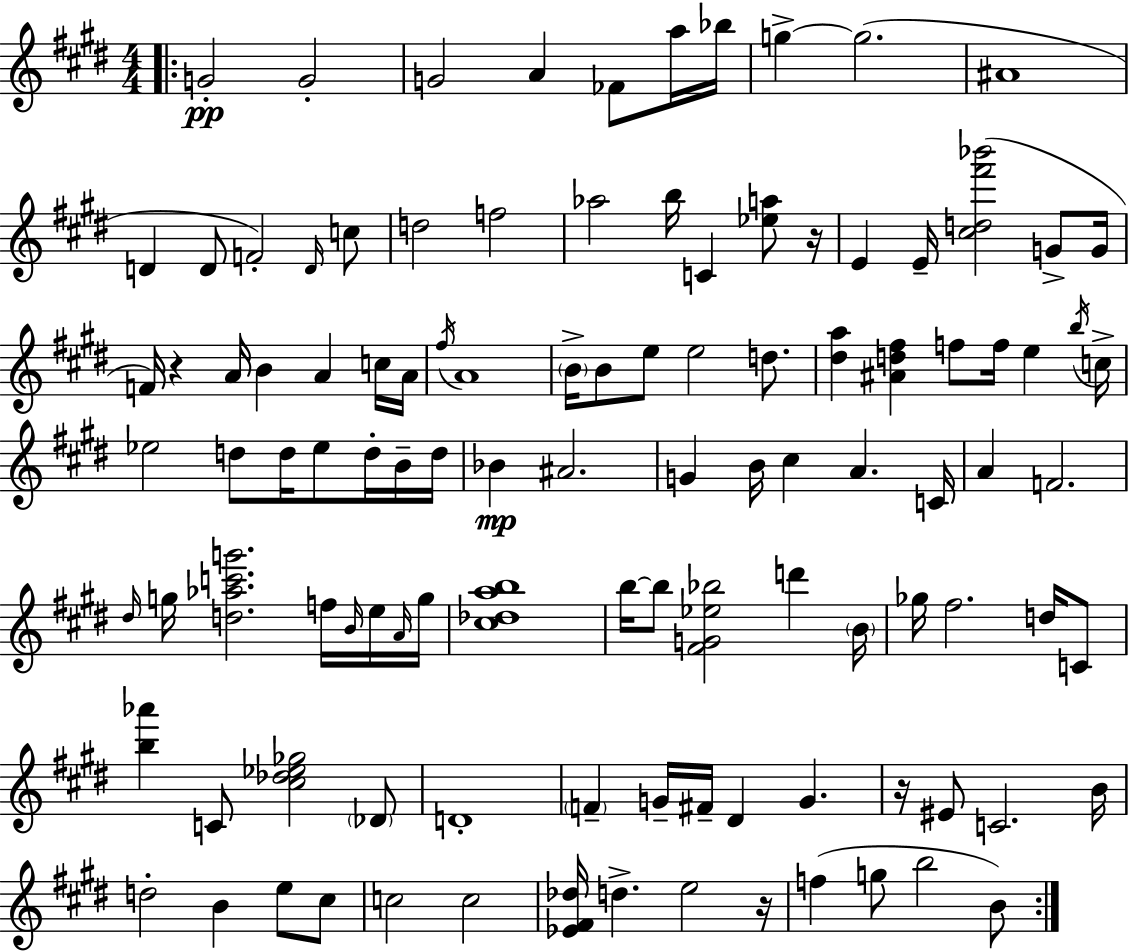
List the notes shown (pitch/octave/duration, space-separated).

G4/h G4/h G4/h A4/q Fb4/e A5/s Bb5/s G5/q G5/h. A#4/w D4/q D4/e F4/h {D4/s} C5/e D5/h F5/h Ab5/h B5/s C4/q [Eb5,A5]/e R/s E4/q E4/s [C#5,D5,F#6,Bb6]/h G4/e G4/s F4/s R/q A4/s B4/q A4/q C5/s A4/s {F#5/s} A4/w B4/s B4/e E5/e E5/h D5/e. [D#5,A5]/q [A#4,D5,F#5]/q F5/e F5/s E5/q {B5/s} C5/s Eb5/h D5/e D5/s Eb5/e D5/s B4/s D5/s Bb4/q A#4/h. G4/q B4/s C#5/q A4/q. C4/s A4/q F4/h. {D#5/s} G5/s [D5,Ab5,C6,G6]/h. F5/s {B4/s} E5/s {A4/s} G5/s [C#5,Db5,A5,B5]/w B5/s B5/e [F#4,G4,Eb5,Bb5]/h D6/q B4/s Gb5/s F#5/h. D5/s C4/e [B5,Ab6]/q C4/e [C#5,Db5,Eb5,Gb5]/h Db4/e D4/w F4/q G4/s F#4/s D#4/q G4/q. R/s E#4/e C4/h. B4/s D5/h B4/q E5/e C#5/e C5/h C5/h [Eb4,F#4,Db5]/s D5/q. E5/h R/s F5/q G5/e B5/h B4/e